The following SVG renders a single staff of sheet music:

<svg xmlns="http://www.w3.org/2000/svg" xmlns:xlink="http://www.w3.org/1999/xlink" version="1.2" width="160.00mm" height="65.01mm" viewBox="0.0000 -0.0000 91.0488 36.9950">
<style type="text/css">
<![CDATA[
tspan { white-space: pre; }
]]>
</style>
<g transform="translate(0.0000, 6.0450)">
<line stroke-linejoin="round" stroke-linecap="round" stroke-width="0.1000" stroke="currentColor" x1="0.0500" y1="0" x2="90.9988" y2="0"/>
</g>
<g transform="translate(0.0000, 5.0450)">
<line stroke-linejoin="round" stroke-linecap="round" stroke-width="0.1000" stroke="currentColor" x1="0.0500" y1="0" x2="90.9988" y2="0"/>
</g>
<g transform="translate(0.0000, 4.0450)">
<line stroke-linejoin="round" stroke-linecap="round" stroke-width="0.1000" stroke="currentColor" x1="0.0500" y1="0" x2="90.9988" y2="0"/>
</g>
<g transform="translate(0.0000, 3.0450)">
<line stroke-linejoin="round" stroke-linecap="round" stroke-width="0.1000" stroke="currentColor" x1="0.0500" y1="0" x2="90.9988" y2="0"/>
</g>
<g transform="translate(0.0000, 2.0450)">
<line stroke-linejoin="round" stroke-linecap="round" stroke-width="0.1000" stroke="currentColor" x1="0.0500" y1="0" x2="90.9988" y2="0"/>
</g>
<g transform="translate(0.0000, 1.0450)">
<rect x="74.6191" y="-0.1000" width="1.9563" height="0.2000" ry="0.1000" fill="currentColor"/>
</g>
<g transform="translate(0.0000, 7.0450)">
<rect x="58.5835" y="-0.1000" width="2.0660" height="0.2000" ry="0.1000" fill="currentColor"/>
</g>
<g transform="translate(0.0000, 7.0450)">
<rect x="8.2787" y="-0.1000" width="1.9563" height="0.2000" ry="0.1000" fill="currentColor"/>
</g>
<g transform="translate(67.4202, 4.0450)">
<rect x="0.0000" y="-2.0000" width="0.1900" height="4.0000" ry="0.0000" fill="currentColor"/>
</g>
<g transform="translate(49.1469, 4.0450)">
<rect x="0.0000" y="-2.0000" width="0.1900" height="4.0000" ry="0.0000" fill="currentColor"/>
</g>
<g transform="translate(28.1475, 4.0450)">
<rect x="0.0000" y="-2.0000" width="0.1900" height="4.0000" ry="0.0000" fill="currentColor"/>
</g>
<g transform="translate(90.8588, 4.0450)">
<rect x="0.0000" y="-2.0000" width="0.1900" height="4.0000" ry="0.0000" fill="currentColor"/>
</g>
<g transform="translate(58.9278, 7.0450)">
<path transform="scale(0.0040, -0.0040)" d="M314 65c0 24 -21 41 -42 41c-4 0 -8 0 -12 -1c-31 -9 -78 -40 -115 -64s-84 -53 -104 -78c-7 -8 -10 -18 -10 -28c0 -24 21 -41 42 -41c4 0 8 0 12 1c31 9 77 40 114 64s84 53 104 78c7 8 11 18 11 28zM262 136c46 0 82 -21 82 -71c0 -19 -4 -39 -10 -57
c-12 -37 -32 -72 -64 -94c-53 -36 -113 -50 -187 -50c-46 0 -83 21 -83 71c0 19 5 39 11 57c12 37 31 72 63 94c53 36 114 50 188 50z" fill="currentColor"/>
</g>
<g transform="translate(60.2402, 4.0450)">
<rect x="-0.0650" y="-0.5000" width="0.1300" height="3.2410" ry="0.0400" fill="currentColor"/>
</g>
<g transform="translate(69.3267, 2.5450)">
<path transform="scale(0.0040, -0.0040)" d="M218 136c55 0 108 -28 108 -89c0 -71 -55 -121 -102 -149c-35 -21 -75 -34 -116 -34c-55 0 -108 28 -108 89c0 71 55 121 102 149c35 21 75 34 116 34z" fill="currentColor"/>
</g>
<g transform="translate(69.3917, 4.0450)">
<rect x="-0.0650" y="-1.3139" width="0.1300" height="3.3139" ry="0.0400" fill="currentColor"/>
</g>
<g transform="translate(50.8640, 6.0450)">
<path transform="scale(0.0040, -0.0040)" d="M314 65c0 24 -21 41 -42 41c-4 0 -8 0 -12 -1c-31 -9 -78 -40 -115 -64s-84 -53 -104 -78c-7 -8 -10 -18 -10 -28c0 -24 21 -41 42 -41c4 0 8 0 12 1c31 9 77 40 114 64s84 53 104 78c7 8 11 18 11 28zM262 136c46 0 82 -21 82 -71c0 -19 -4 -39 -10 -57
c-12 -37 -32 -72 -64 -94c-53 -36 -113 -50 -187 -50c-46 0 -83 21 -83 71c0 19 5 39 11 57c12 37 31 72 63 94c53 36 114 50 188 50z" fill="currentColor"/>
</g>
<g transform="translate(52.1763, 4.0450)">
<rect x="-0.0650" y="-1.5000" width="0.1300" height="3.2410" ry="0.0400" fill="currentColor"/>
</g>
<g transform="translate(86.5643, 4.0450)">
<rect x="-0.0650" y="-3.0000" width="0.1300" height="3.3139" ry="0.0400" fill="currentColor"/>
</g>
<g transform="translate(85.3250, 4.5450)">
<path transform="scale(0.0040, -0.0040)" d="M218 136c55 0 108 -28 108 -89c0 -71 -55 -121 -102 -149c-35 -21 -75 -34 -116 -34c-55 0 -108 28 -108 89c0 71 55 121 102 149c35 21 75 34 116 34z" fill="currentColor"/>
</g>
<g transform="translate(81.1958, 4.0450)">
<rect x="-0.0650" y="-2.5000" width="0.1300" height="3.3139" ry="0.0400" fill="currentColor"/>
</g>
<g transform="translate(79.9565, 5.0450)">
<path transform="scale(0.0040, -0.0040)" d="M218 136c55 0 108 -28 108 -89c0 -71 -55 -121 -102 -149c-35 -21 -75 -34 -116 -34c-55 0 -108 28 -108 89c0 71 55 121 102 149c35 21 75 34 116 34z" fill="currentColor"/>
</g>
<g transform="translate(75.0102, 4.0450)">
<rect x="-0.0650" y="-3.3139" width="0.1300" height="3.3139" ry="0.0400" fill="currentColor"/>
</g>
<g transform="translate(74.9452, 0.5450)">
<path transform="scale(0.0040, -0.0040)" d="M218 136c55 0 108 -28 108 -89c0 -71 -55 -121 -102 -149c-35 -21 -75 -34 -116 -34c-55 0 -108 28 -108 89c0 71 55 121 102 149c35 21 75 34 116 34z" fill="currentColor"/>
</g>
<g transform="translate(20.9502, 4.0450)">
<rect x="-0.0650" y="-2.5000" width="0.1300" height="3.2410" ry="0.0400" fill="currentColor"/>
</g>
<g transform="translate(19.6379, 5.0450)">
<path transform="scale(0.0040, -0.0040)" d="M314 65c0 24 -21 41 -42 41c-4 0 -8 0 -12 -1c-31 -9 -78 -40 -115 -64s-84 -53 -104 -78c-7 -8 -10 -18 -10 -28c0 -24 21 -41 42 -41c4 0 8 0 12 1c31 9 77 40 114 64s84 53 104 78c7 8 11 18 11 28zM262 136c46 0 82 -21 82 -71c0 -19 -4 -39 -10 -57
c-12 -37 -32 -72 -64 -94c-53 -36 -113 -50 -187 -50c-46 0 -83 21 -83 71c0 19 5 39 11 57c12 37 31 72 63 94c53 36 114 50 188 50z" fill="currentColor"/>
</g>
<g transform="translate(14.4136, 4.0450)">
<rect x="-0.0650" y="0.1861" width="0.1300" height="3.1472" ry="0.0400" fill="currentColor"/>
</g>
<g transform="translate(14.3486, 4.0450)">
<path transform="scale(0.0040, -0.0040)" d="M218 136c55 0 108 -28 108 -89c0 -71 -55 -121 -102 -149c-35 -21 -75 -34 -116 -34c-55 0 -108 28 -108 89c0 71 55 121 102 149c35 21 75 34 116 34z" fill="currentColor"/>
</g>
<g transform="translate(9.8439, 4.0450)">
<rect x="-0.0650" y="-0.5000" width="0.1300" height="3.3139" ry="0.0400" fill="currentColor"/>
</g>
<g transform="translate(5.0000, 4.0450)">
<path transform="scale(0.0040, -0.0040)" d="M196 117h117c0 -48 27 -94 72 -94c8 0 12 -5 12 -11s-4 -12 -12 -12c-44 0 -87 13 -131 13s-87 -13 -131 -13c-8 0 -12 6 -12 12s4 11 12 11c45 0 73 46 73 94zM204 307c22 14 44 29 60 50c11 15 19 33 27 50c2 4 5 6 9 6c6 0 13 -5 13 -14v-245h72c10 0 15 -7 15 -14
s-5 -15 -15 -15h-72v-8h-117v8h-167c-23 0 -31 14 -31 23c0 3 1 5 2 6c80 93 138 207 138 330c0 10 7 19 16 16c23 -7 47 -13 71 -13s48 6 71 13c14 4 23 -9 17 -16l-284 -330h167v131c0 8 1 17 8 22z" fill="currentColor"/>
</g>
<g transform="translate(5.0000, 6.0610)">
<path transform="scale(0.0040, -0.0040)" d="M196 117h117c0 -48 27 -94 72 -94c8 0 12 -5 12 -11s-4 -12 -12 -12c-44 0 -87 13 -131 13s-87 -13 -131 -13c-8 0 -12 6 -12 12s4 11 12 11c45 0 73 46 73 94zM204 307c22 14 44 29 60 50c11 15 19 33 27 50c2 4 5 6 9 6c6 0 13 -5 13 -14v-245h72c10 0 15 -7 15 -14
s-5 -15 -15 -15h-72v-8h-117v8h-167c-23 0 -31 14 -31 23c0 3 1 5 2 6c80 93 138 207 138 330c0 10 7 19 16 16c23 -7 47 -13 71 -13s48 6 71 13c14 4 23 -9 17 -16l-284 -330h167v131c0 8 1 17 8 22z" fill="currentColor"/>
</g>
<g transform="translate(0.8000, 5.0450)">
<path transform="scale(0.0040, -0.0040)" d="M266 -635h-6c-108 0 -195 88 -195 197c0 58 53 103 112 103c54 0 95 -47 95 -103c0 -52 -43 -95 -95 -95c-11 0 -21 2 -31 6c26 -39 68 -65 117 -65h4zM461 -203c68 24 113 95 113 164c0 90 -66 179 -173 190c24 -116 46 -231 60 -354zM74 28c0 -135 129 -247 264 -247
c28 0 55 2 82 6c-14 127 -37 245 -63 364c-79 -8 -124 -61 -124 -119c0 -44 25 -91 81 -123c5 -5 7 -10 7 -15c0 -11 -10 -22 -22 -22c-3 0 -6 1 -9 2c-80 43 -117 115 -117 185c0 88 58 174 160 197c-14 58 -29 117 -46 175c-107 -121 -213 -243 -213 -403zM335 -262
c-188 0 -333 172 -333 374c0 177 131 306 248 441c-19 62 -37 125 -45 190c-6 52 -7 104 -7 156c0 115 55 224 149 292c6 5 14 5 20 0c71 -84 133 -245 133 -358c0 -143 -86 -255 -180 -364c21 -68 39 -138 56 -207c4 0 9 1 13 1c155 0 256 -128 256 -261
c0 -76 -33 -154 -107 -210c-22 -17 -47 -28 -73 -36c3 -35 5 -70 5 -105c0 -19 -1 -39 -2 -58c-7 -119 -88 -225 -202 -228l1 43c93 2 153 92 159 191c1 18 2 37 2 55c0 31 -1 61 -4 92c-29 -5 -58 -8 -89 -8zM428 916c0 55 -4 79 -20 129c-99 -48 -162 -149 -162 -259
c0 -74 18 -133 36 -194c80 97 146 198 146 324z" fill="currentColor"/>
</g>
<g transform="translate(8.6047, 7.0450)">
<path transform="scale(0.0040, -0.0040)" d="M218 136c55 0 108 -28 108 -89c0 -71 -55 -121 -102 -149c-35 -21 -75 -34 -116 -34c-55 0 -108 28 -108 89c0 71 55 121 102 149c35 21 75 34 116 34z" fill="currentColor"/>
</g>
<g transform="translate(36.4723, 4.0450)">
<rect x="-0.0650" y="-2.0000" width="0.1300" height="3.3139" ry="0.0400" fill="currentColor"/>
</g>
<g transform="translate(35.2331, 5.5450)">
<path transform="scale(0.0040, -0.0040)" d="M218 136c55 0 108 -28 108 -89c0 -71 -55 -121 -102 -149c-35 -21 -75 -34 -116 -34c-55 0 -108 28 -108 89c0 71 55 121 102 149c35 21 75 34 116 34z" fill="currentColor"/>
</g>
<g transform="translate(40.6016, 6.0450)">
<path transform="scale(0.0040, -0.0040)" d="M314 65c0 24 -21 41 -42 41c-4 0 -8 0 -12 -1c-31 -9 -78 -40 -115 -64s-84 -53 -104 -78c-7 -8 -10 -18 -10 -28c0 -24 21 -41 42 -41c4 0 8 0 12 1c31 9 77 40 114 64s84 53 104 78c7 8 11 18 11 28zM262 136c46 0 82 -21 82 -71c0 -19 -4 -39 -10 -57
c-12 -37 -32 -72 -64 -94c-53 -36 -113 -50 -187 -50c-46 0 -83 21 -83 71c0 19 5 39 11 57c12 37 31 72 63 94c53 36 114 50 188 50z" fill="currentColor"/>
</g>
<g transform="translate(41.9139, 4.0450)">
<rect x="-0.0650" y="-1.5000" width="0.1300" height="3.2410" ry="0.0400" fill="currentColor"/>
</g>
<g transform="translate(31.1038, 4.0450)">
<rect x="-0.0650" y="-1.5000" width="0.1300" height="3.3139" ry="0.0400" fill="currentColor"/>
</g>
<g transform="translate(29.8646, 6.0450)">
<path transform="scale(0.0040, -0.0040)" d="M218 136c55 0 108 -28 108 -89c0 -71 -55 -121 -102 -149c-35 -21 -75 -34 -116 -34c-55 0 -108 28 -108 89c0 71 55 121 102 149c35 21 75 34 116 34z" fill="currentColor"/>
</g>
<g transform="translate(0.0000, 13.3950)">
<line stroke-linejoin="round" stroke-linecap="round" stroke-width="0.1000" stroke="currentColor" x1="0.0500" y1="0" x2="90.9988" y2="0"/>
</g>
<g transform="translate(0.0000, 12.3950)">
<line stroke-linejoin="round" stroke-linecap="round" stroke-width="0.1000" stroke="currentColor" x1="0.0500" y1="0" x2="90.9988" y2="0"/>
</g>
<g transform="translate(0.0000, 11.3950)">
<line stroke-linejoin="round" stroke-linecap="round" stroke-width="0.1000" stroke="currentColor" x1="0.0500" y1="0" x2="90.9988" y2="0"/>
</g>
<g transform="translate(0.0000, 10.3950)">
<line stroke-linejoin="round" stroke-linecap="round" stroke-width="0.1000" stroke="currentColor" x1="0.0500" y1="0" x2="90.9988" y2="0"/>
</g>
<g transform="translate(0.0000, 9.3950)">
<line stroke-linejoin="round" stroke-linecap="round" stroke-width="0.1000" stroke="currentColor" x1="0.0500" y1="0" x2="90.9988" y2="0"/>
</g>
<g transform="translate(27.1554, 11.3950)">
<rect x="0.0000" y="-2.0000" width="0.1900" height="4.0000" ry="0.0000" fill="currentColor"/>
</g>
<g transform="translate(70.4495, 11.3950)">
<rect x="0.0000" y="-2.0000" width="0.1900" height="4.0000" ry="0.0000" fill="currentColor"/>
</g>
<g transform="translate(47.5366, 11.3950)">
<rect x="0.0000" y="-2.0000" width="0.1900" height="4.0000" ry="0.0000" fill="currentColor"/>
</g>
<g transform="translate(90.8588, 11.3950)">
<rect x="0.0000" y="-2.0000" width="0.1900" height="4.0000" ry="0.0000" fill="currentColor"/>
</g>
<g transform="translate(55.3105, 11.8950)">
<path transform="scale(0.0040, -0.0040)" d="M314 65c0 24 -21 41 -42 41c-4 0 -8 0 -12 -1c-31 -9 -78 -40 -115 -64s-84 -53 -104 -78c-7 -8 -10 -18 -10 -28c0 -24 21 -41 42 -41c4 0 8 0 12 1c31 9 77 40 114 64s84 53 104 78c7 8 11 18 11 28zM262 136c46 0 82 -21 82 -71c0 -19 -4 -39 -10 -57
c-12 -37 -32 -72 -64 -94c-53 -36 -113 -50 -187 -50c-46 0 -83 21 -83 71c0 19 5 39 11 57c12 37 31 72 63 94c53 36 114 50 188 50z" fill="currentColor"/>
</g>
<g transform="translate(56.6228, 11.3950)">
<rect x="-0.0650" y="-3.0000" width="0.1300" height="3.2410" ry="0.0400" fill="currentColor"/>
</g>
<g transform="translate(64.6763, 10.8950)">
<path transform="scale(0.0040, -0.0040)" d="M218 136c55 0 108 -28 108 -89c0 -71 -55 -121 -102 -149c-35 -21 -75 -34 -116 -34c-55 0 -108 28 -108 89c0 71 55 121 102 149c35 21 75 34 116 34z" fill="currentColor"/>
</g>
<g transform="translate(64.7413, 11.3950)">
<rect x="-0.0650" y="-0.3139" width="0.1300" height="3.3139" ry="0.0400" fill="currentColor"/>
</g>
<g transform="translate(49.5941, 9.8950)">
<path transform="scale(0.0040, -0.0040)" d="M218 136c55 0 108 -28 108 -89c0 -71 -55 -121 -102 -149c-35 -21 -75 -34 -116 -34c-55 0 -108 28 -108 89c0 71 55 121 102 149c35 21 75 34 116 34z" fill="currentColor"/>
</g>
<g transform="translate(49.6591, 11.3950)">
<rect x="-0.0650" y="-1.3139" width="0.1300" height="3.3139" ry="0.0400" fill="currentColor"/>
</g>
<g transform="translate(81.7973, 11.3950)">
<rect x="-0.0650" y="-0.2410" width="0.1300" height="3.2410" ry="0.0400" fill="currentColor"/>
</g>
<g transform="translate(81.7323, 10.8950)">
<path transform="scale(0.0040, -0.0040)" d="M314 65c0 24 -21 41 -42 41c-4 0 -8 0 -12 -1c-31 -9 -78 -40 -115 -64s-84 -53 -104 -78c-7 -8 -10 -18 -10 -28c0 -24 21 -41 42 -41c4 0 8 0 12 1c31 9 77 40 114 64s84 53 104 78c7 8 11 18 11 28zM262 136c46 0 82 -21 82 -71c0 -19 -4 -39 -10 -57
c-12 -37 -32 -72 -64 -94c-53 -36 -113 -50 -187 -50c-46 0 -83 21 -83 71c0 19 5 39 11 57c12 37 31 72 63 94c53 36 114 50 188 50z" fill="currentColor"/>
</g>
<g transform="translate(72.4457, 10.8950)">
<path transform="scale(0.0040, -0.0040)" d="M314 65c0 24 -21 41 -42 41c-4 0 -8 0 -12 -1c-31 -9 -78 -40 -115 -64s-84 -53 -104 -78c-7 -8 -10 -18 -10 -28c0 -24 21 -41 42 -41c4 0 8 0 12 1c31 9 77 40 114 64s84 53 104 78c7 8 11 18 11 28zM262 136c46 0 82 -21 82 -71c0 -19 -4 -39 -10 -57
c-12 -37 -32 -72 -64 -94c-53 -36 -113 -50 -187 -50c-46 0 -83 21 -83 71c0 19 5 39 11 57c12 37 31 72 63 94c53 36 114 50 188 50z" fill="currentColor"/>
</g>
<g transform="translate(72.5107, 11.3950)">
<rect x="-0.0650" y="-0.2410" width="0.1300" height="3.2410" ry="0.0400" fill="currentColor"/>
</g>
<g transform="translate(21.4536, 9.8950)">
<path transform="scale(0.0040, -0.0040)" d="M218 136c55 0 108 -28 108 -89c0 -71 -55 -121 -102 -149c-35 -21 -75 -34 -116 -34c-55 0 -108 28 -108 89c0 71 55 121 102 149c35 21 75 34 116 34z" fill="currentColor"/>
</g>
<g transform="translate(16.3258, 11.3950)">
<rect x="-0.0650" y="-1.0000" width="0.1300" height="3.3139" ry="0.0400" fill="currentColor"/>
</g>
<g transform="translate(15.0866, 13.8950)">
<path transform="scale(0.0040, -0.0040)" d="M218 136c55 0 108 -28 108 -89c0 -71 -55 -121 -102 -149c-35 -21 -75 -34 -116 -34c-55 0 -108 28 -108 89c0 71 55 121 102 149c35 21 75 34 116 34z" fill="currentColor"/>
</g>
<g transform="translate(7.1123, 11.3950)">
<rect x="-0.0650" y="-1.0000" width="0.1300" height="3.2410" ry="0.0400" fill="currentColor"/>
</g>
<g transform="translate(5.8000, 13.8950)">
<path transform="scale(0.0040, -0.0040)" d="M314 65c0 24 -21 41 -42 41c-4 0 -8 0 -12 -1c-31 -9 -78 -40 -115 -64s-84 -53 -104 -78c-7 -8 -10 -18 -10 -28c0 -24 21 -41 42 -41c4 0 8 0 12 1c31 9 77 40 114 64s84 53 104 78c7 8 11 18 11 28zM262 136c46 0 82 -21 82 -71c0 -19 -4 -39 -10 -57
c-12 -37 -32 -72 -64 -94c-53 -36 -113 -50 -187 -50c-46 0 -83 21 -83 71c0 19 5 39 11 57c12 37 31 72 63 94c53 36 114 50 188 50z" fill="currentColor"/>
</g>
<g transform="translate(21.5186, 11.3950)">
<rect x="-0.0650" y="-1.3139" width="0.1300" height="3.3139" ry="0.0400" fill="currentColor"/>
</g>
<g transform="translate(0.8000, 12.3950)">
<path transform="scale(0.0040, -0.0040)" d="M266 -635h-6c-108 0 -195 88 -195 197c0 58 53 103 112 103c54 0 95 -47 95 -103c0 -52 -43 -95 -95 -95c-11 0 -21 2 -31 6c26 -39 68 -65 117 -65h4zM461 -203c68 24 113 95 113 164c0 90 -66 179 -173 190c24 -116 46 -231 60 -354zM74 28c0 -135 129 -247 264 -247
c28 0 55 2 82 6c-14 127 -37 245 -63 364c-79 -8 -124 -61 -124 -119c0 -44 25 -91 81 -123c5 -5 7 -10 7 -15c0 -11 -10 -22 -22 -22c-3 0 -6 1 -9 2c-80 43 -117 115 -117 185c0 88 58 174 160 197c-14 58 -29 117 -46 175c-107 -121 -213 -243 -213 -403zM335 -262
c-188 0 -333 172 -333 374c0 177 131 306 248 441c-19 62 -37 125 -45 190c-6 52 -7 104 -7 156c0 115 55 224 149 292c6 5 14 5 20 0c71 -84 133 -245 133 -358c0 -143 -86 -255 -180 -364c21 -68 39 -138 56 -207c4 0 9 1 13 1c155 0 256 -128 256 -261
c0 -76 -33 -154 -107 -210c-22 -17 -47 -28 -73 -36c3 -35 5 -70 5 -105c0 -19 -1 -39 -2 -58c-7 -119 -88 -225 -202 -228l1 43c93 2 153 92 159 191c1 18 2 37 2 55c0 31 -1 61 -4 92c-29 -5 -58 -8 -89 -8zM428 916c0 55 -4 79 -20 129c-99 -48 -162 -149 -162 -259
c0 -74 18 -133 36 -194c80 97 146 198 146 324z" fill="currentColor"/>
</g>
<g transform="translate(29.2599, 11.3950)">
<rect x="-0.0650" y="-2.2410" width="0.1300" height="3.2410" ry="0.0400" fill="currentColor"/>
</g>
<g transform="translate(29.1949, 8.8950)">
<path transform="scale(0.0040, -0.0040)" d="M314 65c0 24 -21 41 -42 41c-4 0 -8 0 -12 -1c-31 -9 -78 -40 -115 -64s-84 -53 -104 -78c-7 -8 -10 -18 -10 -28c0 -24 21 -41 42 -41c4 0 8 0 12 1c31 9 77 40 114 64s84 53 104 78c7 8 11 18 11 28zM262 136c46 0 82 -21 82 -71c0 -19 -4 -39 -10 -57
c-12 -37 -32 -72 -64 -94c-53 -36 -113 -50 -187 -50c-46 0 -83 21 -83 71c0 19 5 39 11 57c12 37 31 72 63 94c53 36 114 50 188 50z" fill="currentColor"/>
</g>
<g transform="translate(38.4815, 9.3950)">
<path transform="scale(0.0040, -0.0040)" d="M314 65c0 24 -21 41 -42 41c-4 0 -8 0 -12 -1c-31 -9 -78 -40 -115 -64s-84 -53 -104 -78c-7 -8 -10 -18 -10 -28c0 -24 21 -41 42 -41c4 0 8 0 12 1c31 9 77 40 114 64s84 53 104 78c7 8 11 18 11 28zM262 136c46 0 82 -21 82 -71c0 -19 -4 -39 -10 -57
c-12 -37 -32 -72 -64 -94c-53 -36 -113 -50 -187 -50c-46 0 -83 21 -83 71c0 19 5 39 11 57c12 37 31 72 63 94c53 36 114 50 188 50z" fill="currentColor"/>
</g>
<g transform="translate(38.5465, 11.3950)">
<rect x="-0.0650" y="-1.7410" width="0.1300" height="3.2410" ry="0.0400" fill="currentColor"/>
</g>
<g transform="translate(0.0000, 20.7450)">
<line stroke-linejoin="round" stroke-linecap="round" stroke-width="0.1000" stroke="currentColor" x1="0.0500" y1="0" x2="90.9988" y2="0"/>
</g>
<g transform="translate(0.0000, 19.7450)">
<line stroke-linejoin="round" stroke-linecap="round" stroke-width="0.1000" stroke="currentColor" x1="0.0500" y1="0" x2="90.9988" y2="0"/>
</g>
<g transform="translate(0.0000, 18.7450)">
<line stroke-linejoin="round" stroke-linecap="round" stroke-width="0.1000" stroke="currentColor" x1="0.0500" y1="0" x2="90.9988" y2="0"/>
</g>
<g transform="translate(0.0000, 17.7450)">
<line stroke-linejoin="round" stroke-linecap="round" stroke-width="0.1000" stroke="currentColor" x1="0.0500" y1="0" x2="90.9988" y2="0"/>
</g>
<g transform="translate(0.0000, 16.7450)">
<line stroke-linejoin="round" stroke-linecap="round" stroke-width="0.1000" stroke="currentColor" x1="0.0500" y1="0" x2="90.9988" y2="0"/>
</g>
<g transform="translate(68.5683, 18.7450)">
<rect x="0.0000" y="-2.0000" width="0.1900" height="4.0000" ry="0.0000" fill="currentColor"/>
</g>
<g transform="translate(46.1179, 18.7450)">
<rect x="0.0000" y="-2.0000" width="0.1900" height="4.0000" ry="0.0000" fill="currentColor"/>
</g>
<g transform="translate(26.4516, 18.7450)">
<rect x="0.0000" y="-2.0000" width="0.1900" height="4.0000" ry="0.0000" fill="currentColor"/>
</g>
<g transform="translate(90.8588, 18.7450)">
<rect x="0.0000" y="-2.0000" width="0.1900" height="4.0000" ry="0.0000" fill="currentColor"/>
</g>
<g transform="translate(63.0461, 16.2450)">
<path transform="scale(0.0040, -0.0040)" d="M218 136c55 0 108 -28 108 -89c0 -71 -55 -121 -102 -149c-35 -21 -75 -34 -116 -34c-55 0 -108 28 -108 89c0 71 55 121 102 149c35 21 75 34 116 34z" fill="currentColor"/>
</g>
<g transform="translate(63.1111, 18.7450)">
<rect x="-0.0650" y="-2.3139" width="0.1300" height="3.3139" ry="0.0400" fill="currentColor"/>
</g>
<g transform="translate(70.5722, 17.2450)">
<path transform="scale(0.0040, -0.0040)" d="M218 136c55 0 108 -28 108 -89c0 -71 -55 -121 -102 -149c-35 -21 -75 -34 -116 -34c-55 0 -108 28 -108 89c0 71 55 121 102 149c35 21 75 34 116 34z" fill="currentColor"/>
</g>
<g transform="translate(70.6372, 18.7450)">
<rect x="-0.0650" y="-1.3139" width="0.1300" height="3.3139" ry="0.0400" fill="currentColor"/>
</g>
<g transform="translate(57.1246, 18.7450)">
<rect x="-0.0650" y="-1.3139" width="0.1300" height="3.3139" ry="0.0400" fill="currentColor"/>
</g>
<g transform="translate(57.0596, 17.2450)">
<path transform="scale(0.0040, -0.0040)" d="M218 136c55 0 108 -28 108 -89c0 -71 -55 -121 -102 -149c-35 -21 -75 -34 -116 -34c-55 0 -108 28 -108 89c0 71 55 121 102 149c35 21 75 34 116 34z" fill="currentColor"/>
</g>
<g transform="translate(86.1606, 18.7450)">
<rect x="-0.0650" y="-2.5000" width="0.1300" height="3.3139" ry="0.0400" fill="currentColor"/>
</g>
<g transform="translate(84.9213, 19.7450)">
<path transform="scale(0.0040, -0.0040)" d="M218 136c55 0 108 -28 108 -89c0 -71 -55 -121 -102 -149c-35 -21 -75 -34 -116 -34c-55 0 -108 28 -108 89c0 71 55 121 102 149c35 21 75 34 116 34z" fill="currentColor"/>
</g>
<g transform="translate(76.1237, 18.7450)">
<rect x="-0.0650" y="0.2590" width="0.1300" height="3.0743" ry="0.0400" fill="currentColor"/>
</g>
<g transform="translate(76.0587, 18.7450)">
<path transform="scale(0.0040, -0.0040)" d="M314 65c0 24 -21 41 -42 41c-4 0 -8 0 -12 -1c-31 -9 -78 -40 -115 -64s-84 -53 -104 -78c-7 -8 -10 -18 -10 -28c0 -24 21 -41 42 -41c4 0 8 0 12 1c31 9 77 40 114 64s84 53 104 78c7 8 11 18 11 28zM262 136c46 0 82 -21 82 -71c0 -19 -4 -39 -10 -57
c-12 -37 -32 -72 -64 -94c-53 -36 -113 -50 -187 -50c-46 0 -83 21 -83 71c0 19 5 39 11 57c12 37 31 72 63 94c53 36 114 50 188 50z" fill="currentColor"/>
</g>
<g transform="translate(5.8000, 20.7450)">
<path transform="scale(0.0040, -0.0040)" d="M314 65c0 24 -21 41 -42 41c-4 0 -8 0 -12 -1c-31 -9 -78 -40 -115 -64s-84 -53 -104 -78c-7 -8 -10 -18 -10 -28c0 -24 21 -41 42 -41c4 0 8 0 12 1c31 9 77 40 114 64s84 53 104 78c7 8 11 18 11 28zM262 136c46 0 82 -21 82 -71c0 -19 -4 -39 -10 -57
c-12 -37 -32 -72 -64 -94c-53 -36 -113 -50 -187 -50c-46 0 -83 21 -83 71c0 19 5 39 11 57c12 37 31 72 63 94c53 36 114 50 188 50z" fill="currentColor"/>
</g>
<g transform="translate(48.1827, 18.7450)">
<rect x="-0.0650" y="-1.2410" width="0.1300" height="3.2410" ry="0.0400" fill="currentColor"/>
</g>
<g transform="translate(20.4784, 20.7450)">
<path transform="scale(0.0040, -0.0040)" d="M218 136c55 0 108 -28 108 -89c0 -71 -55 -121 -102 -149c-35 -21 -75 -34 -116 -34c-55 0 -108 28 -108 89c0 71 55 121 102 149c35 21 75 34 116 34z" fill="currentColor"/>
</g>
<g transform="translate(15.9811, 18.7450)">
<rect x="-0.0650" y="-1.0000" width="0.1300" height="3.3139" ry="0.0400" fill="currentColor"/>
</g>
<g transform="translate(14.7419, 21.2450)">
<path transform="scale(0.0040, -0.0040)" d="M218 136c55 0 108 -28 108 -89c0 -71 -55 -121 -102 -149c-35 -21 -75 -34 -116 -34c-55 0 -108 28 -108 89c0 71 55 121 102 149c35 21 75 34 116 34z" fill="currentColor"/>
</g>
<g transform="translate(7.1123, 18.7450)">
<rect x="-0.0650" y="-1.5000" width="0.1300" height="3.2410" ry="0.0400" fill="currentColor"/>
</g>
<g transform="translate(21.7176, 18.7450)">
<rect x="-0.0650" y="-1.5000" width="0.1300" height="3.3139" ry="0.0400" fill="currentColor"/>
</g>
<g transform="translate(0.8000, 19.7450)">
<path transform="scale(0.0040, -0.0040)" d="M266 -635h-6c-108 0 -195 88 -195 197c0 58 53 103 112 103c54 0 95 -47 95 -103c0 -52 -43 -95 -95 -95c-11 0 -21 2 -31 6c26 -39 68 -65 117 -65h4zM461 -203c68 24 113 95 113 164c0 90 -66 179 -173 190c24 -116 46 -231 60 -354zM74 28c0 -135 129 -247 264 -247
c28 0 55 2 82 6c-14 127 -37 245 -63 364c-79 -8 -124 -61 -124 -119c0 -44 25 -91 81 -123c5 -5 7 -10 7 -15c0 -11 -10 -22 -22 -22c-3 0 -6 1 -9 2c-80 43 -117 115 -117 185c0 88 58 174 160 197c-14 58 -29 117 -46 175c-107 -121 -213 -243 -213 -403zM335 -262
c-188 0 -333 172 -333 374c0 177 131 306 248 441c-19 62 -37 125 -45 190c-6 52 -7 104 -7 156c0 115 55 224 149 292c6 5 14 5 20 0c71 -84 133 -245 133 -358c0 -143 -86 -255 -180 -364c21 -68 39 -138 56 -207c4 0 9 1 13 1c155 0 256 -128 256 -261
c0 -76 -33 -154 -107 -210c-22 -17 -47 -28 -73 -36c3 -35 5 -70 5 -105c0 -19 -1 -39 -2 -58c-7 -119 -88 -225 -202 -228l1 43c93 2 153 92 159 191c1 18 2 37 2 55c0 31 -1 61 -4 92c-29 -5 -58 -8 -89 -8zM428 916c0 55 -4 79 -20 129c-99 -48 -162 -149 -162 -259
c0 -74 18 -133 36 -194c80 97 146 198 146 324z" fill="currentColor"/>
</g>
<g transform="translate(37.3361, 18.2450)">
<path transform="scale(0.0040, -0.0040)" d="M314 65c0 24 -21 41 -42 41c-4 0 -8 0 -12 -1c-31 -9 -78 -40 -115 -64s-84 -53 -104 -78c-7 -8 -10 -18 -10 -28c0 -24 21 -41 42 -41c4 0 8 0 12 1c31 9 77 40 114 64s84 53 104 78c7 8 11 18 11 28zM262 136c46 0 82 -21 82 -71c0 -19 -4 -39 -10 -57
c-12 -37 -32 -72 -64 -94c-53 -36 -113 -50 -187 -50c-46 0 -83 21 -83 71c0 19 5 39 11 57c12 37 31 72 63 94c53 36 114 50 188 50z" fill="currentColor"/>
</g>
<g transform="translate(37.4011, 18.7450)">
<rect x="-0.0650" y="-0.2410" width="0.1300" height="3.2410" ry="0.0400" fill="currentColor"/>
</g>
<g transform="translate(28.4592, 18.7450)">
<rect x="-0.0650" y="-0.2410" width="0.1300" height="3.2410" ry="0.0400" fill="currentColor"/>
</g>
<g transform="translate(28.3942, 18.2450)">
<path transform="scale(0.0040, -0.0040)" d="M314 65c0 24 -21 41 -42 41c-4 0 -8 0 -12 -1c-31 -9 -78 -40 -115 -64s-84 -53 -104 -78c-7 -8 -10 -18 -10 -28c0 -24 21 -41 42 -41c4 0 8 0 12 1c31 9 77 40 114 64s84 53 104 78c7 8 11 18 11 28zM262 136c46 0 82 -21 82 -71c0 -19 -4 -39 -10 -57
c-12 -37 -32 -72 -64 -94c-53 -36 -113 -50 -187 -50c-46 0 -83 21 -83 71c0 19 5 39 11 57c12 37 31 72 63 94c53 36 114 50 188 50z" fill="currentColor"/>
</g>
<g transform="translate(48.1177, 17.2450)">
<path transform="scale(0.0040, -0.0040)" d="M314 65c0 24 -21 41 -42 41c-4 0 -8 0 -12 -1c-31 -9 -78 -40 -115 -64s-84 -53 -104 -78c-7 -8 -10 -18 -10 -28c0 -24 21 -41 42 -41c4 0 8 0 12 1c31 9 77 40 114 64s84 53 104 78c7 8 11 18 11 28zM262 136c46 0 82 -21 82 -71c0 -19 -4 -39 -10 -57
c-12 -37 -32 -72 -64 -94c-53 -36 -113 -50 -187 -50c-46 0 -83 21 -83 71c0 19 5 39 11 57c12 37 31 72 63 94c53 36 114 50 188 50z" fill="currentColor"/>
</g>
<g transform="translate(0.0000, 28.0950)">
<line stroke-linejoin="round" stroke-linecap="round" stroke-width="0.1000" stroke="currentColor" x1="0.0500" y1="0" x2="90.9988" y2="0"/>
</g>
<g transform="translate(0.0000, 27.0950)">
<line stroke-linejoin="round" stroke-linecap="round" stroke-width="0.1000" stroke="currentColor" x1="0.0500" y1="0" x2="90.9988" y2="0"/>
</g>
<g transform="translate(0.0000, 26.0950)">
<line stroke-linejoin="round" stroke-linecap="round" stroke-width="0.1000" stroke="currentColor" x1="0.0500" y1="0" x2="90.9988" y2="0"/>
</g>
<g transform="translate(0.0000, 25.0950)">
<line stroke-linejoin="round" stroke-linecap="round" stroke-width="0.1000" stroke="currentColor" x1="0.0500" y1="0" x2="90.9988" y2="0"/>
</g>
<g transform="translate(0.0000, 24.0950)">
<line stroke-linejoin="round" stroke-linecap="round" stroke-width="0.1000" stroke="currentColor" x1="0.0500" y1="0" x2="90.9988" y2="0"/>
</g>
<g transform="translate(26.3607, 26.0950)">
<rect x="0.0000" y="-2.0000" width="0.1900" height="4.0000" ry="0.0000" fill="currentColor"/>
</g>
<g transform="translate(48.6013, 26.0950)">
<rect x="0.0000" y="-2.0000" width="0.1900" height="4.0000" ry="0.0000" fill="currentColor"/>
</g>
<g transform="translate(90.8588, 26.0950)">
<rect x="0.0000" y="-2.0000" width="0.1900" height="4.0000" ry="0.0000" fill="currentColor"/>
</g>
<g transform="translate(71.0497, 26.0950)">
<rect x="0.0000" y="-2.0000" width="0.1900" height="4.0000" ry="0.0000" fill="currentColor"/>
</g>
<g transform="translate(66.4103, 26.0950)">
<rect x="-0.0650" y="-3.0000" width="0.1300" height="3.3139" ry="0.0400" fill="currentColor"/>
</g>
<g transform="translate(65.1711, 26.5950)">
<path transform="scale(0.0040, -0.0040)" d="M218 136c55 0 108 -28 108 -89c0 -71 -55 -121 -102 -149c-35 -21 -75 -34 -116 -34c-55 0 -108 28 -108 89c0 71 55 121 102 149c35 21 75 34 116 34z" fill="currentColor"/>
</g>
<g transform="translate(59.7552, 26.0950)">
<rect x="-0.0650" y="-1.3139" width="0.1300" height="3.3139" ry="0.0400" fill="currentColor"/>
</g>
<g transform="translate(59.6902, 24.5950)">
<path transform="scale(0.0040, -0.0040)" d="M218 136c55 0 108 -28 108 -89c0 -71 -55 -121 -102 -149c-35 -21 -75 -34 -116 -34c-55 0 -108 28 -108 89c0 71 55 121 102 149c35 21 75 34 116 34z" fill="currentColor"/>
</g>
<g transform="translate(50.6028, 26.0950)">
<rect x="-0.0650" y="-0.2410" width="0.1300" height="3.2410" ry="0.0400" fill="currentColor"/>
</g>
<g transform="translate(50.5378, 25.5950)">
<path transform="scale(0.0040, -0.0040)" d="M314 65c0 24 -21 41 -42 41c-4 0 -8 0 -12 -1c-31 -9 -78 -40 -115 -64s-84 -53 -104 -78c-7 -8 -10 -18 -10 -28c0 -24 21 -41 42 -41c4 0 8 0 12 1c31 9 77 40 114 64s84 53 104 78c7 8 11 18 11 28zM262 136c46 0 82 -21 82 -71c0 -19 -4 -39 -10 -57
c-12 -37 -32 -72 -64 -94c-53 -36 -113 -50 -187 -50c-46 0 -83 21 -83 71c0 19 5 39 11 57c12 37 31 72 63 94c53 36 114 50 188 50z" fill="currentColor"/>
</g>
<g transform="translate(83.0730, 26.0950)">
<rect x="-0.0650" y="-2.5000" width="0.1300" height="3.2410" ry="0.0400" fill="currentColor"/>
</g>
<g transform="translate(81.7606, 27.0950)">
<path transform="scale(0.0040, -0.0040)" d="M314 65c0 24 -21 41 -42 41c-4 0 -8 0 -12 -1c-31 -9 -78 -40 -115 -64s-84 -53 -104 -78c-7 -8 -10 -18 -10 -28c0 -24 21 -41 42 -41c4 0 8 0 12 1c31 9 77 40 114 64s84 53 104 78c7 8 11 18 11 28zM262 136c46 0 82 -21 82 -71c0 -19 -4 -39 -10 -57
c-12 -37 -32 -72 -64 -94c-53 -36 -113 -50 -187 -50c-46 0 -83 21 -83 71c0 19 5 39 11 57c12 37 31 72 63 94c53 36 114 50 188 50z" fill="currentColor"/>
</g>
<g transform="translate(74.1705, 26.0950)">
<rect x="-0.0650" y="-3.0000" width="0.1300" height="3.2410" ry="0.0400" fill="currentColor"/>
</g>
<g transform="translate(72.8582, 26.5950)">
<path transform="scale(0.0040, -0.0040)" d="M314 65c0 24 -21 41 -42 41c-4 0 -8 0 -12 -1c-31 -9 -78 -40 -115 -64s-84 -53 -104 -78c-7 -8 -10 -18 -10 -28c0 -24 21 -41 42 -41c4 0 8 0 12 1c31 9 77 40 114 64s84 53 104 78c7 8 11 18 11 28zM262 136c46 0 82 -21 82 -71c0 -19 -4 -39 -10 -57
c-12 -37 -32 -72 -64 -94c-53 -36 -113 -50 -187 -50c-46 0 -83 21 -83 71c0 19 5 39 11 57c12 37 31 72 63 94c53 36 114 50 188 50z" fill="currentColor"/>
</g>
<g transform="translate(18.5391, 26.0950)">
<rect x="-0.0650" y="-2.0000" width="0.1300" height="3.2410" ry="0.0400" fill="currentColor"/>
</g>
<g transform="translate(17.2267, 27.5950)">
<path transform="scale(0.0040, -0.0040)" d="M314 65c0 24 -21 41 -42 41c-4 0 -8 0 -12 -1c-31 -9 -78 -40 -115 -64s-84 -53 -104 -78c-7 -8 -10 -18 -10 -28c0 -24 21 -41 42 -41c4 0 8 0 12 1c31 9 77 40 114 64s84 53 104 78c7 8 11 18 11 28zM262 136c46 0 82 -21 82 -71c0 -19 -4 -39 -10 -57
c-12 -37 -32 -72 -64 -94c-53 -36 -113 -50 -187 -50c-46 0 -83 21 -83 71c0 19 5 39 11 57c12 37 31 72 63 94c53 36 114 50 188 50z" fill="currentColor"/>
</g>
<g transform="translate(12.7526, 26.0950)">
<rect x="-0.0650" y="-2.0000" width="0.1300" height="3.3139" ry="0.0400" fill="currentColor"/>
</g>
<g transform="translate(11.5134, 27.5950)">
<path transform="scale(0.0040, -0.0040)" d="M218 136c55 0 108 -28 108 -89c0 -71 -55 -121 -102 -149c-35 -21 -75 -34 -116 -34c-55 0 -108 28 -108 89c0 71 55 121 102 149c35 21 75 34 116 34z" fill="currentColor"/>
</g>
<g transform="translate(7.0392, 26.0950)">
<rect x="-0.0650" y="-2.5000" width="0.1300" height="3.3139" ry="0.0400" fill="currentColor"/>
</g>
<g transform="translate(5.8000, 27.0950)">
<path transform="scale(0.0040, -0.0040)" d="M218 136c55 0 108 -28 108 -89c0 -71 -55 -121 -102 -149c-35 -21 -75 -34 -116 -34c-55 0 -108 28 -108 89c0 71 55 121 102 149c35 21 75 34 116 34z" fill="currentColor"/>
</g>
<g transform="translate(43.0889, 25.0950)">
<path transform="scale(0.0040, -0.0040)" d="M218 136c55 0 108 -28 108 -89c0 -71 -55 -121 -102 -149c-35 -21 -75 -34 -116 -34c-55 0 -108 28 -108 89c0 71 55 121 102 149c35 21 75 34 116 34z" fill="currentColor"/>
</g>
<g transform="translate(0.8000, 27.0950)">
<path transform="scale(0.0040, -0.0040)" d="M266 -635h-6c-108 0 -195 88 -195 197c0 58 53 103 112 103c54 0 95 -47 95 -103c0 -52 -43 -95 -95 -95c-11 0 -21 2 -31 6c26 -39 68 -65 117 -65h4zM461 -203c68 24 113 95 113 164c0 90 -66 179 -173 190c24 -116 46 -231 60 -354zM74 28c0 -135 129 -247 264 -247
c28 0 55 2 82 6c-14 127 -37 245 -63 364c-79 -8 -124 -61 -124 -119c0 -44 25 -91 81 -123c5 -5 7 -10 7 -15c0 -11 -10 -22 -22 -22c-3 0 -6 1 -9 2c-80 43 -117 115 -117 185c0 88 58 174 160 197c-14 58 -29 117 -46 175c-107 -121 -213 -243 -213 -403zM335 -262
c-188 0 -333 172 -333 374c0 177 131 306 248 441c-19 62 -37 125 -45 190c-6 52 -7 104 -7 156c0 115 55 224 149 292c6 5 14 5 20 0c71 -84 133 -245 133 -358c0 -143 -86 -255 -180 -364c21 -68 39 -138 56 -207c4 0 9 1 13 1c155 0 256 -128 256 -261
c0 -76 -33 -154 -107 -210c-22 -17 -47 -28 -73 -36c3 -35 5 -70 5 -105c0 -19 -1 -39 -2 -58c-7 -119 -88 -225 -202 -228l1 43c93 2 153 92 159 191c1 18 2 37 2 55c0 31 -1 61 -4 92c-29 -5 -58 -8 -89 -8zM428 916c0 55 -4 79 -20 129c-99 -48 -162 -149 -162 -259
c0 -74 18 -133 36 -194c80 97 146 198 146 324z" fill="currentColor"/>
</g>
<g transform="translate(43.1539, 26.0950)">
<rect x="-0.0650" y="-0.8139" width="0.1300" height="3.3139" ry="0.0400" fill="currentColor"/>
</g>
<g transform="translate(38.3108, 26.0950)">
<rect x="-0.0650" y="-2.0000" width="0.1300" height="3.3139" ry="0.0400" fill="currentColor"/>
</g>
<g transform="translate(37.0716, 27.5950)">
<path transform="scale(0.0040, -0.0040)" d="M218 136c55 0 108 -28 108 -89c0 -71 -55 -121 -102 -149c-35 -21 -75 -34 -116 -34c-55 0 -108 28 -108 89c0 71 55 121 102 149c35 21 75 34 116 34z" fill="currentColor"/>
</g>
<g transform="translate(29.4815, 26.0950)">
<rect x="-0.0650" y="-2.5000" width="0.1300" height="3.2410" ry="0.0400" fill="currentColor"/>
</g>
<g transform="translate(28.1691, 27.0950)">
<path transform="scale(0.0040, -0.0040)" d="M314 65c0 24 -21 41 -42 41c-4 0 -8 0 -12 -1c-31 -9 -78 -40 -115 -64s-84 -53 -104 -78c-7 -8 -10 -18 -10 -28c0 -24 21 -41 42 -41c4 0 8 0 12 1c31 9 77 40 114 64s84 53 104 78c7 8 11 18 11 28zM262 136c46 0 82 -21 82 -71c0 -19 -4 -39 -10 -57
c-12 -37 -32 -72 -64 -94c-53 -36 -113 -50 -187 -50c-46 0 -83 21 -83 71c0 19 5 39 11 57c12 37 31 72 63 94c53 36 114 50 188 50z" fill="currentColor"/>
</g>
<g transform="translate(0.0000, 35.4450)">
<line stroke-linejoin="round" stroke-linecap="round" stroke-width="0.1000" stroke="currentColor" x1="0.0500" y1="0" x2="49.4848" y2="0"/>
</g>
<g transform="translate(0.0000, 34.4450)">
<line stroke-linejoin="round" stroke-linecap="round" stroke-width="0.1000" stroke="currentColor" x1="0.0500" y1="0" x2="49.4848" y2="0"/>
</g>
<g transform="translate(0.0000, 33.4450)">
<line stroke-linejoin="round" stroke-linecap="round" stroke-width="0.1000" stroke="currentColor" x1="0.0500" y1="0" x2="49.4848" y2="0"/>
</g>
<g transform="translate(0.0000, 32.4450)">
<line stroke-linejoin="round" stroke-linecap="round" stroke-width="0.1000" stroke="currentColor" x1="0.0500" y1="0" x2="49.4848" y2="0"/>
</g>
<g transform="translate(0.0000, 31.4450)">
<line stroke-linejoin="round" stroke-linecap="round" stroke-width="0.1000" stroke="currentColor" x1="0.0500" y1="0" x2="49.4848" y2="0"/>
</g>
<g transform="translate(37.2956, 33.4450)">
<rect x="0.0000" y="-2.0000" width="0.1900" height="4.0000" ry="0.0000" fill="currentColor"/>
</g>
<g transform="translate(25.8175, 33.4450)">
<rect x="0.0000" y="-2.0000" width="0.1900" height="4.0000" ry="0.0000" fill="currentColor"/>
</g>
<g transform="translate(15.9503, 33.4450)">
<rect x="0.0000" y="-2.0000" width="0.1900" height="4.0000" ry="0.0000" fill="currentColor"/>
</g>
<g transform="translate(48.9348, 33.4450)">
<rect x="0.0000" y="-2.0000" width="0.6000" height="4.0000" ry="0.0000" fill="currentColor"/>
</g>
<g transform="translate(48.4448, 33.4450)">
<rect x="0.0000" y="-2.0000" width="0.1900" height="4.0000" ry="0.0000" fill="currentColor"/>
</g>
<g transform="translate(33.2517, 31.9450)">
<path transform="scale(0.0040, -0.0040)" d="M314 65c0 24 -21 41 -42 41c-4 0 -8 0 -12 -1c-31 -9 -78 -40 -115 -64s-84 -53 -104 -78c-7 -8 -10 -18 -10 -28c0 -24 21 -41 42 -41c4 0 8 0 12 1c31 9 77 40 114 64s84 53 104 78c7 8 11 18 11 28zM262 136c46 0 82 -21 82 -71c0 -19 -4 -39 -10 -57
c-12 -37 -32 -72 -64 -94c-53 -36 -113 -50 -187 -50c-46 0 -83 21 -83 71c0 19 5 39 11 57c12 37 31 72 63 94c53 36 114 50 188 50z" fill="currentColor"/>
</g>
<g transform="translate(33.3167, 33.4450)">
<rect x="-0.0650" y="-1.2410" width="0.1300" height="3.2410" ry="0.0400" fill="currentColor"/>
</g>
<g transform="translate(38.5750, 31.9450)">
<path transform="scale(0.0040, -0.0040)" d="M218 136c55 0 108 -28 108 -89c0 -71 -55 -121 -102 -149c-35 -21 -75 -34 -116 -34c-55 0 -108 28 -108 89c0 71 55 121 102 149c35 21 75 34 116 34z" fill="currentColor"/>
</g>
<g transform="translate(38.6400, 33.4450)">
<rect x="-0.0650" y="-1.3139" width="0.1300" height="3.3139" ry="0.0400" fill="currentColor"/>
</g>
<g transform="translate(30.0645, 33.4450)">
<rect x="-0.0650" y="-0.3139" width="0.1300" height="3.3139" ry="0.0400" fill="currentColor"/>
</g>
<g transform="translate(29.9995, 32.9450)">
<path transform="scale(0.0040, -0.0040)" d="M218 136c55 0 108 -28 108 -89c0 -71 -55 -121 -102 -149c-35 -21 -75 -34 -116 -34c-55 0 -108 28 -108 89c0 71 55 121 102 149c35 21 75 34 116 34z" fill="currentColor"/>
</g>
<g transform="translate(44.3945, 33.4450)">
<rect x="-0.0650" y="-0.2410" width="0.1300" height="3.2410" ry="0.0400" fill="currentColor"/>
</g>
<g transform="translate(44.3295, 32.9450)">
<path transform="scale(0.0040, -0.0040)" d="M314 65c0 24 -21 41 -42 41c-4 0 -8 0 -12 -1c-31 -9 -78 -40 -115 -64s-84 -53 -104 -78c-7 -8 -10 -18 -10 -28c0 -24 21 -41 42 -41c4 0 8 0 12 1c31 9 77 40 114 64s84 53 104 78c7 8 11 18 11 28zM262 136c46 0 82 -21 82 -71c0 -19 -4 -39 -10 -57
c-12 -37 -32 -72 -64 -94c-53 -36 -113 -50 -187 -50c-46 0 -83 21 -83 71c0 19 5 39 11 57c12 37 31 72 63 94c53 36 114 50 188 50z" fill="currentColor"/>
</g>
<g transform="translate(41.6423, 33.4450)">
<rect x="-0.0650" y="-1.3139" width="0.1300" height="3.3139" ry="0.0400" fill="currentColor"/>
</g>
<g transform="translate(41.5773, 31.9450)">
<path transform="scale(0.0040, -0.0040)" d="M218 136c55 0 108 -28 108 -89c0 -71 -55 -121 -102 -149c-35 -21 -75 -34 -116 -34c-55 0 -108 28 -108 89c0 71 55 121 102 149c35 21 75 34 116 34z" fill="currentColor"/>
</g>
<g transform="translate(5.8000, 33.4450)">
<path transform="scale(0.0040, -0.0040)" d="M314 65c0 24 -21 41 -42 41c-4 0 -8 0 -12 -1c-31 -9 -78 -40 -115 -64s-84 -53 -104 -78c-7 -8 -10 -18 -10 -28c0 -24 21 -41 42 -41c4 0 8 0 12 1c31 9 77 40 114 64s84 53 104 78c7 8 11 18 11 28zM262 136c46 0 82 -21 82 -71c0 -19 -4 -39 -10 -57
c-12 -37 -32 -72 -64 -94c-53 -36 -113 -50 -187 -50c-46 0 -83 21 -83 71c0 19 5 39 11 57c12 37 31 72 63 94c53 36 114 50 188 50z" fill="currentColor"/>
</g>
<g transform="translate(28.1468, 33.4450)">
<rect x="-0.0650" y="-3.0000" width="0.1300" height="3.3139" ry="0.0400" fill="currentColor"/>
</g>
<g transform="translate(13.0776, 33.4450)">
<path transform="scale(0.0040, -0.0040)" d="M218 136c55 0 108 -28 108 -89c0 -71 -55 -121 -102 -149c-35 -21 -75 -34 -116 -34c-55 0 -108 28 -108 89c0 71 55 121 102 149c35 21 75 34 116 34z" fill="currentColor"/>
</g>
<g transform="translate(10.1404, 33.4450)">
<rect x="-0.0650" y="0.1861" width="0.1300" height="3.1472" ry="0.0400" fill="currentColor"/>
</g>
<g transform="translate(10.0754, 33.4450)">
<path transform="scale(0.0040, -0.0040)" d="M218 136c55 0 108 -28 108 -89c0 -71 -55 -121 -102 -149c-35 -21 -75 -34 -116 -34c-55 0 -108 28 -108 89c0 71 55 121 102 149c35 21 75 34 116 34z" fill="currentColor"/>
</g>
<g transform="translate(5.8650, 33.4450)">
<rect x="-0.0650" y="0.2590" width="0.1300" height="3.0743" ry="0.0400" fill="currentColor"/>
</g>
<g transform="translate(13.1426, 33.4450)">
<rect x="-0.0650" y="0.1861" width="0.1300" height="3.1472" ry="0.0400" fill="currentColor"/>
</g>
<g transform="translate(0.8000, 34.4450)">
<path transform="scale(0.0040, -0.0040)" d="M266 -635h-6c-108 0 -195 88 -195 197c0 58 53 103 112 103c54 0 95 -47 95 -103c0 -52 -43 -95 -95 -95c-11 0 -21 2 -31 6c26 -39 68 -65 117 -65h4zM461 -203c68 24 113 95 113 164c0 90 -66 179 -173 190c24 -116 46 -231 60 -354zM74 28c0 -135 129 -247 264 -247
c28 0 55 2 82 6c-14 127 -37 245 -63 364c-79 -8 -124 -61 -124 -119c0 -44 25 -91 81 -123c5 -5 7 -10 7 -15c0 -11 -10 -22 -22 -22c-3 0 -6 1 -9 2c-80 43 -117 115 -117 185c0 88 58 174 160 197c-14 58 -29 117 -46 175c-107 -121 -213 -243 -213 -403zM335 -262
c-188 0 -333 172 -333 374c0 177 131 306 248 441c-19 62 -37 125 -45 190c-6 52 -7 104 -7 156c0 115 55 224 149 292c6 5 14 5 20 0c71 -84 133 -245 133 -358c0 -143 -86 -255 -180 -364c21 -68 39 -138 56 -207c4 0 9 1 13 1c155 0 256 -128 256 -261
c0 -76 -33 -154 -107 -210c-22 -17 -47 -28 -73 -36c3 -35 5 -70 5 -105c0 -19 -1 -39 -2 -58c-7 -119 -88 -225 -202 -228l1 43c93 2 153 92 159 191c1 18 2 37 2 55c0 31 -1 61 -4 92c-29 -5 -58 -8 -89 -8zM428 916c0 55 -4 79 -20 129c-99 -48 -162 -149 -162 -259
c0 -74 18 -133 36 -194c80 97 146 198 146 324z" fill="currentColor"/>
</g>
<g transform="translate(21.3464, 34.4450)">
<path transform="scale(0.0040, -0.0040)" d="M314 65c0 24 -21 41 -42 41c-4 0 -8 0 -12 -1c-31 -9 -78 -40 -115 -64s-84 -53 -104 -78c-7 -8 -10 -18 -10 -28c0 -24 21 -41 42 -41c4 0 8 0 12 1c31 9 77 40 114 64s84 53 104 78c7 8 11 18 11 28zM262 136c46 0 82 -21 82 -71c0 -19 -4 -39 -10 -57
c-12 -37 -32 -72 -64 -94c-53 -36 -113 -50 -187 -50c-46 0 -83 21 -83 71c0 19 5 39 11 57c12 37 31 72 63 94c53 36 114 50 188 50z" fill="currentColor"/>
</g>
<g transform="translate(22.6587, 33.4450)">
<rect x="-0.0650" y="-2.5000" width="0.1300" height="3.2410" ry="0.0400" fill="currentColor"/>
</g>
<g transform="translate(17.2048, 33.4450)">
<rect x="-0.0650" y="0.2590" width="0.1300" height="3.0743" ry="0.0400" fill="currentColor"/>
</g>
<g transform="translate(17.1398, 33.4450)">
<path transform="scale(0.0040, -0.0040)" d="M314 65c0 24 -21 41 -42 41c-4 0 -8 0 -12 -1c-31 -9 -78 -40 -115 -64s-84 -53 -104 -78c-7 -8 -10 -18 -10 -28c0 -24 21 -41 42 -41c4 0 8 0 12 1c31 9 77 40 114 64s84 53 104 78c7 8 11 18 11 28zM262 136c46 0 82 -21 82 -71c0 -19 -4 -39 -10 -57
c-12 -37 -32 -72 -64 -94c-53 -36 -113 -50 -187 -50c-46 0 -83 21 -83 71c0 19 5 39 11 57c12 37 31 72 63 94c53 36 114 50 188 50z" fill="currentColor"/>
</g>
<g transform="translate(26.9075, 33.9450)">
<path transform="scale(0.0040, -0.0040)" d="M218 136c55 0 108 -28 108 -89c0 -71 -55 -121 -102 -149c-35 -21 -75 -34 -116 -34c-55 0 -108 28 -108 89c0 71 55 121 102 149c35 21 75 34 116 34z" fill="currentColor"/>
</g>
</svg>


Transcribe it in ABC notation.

X:1
T:
M:4/4
L:1/8
K:C
C2 B2 G4 | E2 F2 E4 | E4 C4 | e2 b2 G2 A2 |
D4 D2 e2 | g4 f4 | e2 A4 c2 | c4 c4 |
E4 D2 E2 | c4 c4 | e4 e2 g2 | e2 B4 G2 |
G2 F2 F4 | G4 F2 d2 | c4 e2 A2 | A4 G4 |
B4 B2 B2 | B4 G4 | A2 c2 e4 | e2 e2 c4 |]